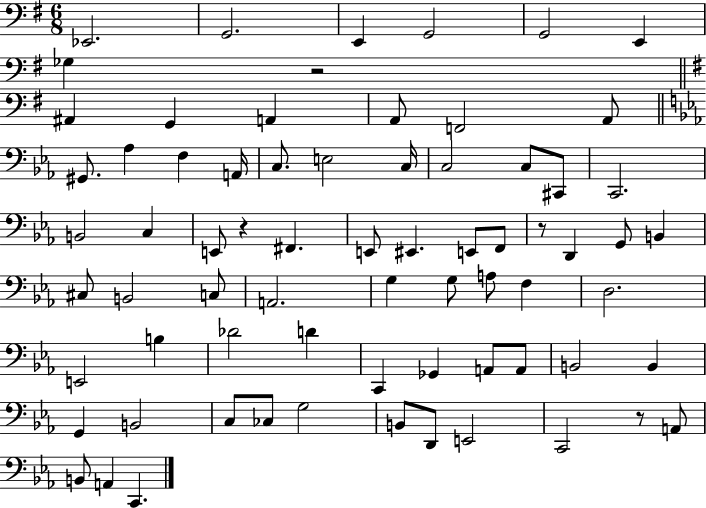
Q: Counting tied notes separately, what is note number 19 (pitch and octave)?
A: E3